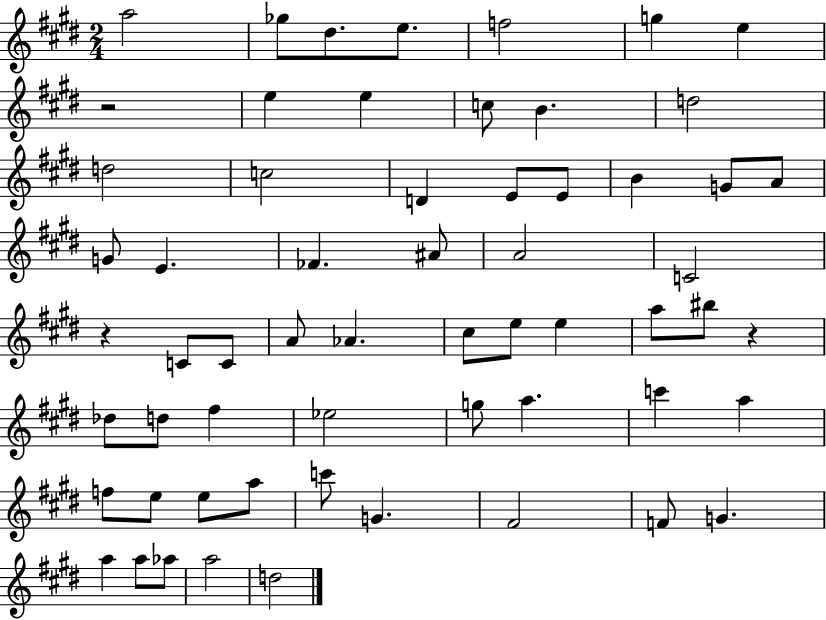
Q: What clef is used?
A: treble